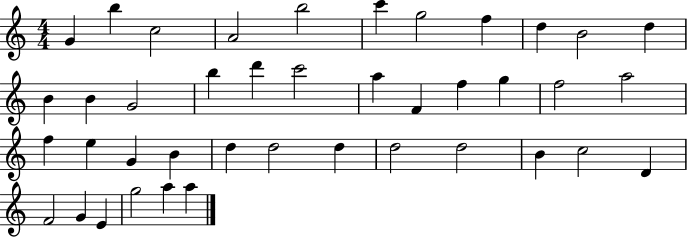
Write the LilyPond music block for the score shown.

{
  \clef treble
  \numericTimeSignature
  \time 4/4
  \key c \major
  g'4 b''4 c''2 | a'2 b''2 | c'''4 g''2 f''4 | d''4 b'2 d''4 | \break b'4 b'4 g'2 | b''4 d'''4 c'''2 | a''4 f'4 f''4 g''4 | f''2 a''2 | \break f''4 e''4 g'4 b'4 | d''4 d''2 d''4 | d''2 d''2 | b'4 c''2 d'4 | \break f'2 g'4 e'4 | g''2 a''4 a''4 | \bar "|."
}